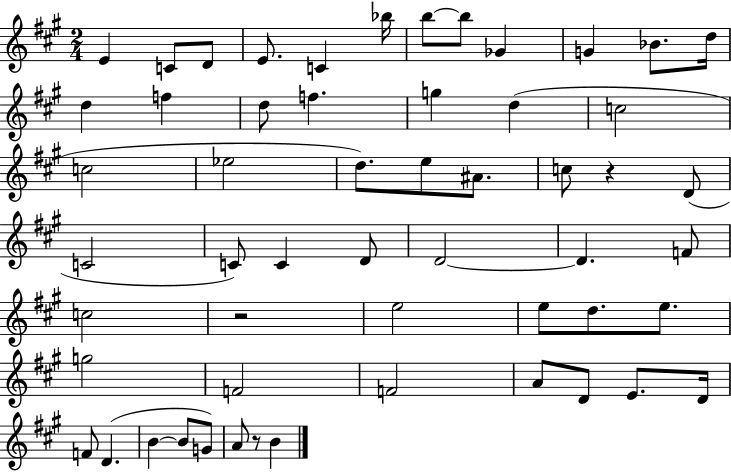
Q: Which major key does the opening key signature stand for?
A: A major